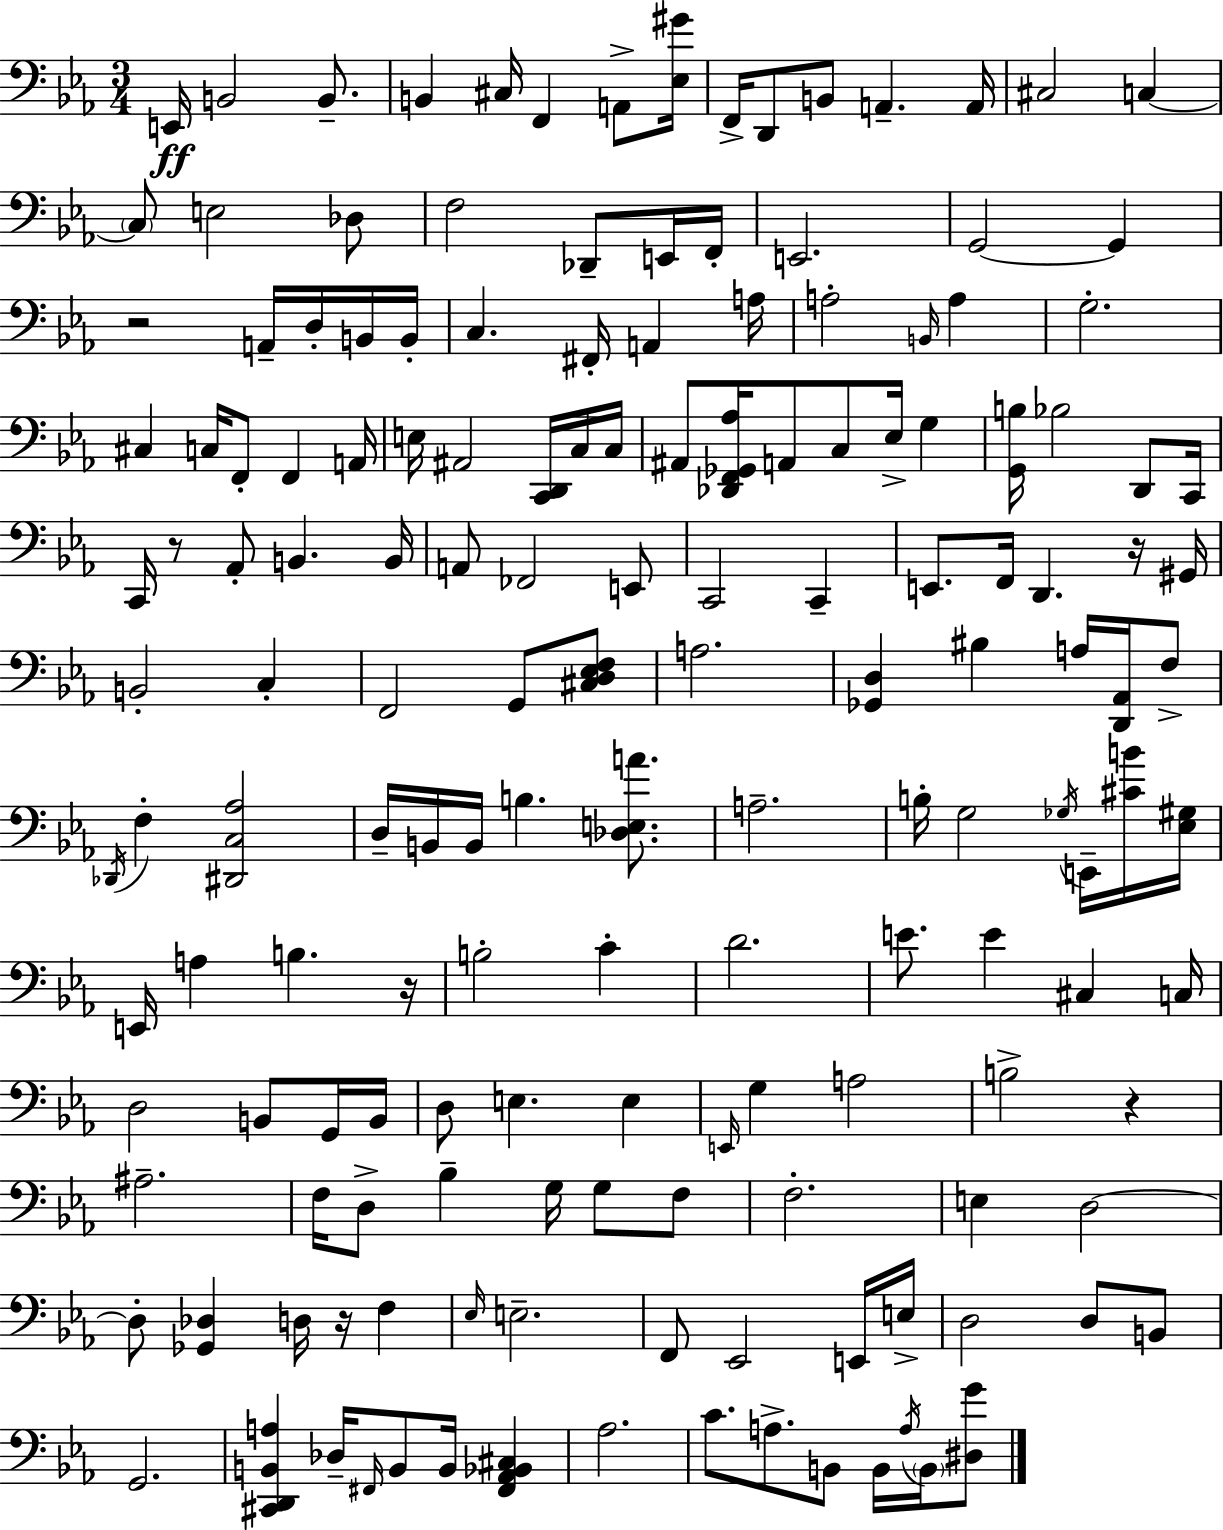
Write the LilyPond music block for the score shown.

{
  \clef bass
  \numericTimeSignature
  \time 3/4
  \key ees \major
  e,16\ff b,2 b,8.-- | b,4 cis16 f,4 a,8-> <ees gis'>16 | f,16-> d,8 b,8 a,4.-- a,16 | cis2 c4~ | \break \parenthesize c8 e2 des8 | f2 des,8-- e,16 f,16-. | e,2. | g,2~ g,4 | \break r2 a,16-- d16-. b,16 b,16-. | c4. fis,16-. a,4 a16 | a2-. \grace { b,16 } a4 | g2.-. | \break cis4 c16 f,8-. f,4 a,16 | e16 ais,2 <c, d,>16 c16 c16 | ais,8 <des, f, ges, aes>16 a,8 c8 ees16-> g4 | <g, b>16 bes2 d,8 c,16 | \break c,16 r8 aes,8-. b,4. b,16 | a,8 fes,2 e,8 | c,2 c,4-- | e,8. f,16 d,4. r16 gis,16 | \break b,2-. c4-. | f,2 g,8 <cis d ees f>8 | a2. | <ges, d>4 bis4 a16 <d, aes,>16 f8-> | \break \acciaccatura { des,16 } f4-. <dis, c aes>2 | d16-- b,16 b,16 b4. <des e a'>8. | a2.-- | b16-. g2 \acciaccatura { ges16 } e,16-- <cis' b'>16 <ees gis>16 | \break e,16 a4 b4. r16 | b2-. c'4-. | d'2. | e'8. e'4 cis4 c16 | \break d2 b,8 g,16 b,16 | d8 e4. e4 | \grace { e,16 } g4 a2 | b2-> r4 | \break ais2.-- | f16 d8-> bes4-- g16 g8 f8 | f2.-. | e4 d2~ | \break d8-. <ges, des>4 d16 r16 f4 | \grace { ees16 } e2.-- | f,8 ees,2 e,16 e16-> | d2 d8 b,8 | \break g,2. | <cis, d, b, a>4 des16-- \grace { fis,16 } b,8 b,16 <fis, aes, bes, cis>4 | aes2. | c'8. a8.-> b,8 b,16 \acciaccatura { a16 } \parenthesize b,16 <dis g'>8 | \break \bar "|."
}